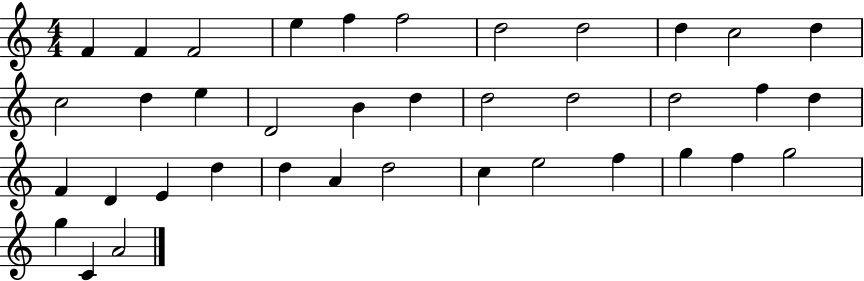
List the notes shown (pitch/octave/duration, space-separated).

F4/q F4/q F4/h E5/q F5/q F5/h D5/h D5/h D5/q C5/h D5/q C5/h D5/q E5/q D4/h B4/q D5/q D5/h D5/h D5/h F5/q D5/q F4/q D4/q E4/q D5/q D5/q A4/q D5/h C5/q E5/h F5/q G5/q F5/q G5/h G5/q C4/q A4/h